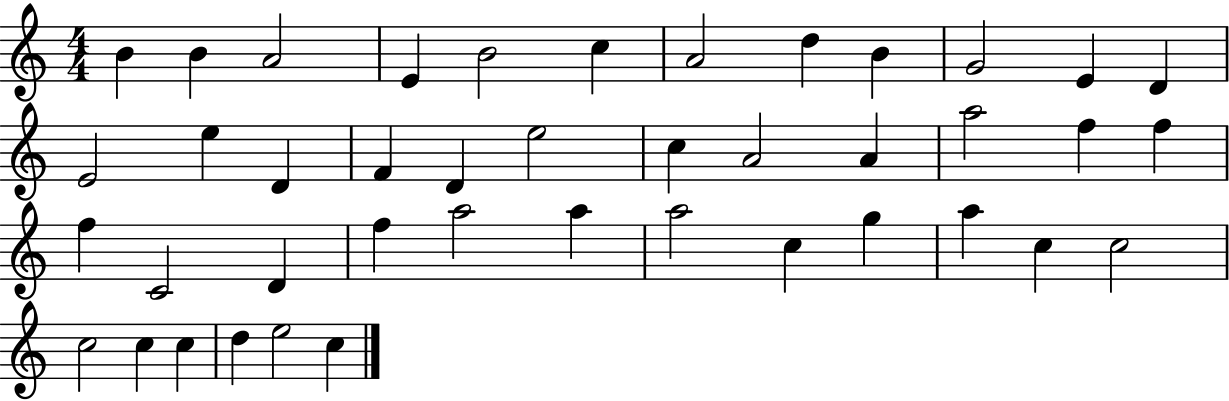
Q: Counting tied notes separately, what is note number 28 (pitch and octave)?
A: F5